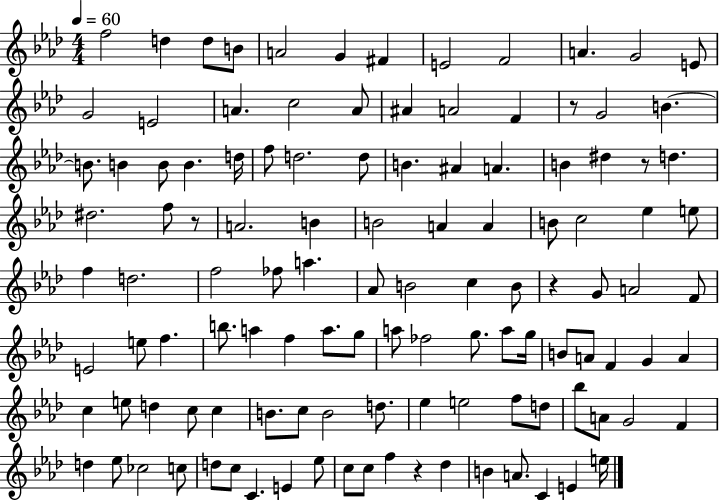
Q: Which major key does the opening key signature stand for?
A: Ab major